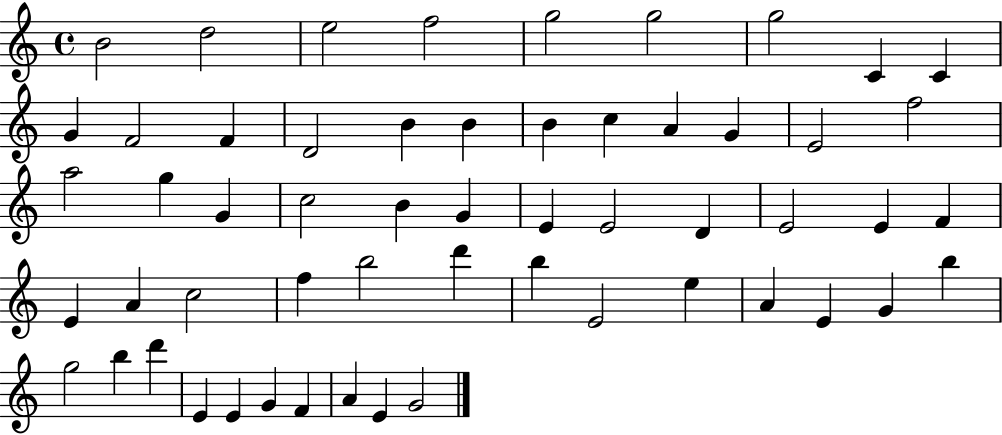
{
  \clef treble
  \time 4/4
  \defaultTimeSignature
  \key c \major
  b'2 d''2 | e''2 f''2 | g''2 g''2 | g''2 c'4 c'4 | \break g'4 f'2 f'4 | d'2 b'4 b'4 | b'4 c''4 a'4 g'4 | e'2 f''2 | \break a''2 g''4 g'4 | c''2 b'4 g'4 | e'4 e'2 d'4 | e'2 e'4 f'4 | \break e'4 a'4 c''2 | f''4 b''2 d'''4 | b''4 e'2 e''4 | a'4 e'4 g'4 b''4 | \break g''2 b''4 d'''4 | e'4 e'4 g'4 f'4 | a'4 e'4 g'2 | \bar "|."
}